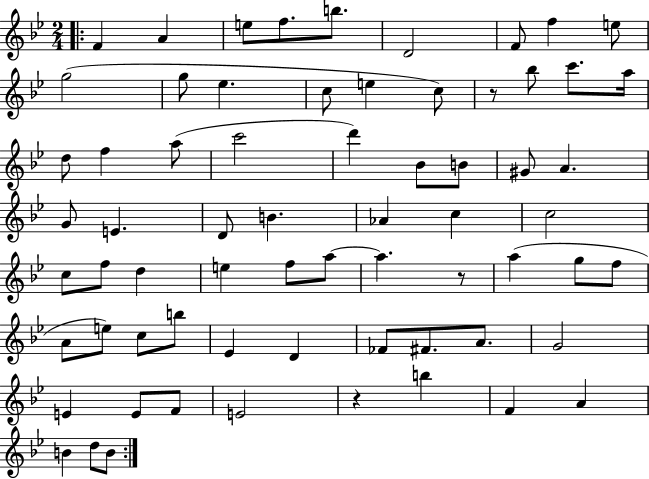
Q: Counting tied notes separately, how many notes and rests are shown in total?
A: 67